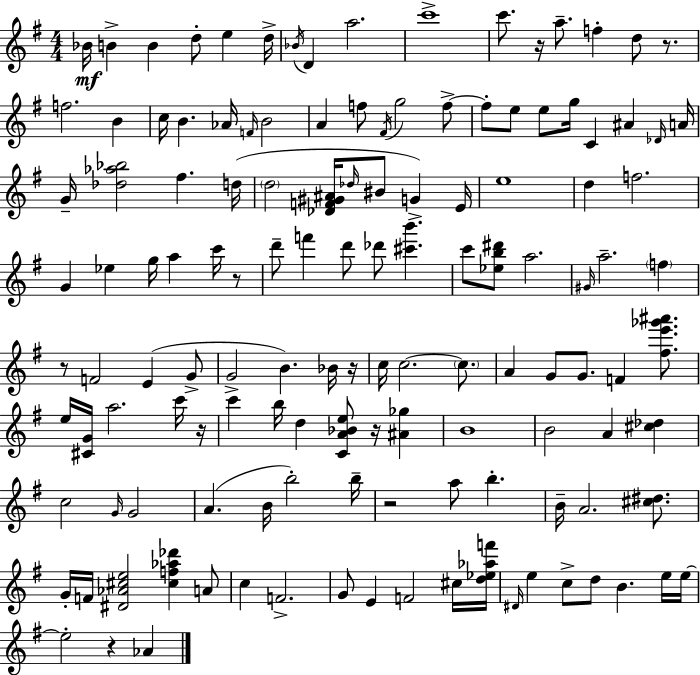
{
  \clef treble
  \numericTimeSignature
  \time 4/4
  \key g \major
  bes'16\mf b'4-> b'4 d''8-. e''4 d''16-> | \acciaccatura { bes'16 } d'4 a''2. | c'''1-> | c'''8. r16 a''8.-- f''4-. d''8 r8. | \break f''2. b'4 | c''16 b'4. aes'16 \grace { f'16 } b'2 | a'4 f''8 \acciaccatura { fis'16 } g''2 f''8->~ | f''8-. e''8 e''8 g''16 c'4 ais'4 \grace { des'16 } a'16 | \break g'16-- <des'' aes'' bes''>2 fis''4. d''16( | \parenthesize d''2 <des' f' gis' ais'>16 \grace { des''16 } bis'8 g'4->) e'16 | e''1 | d''4 f''2. | \break g'4 ees''4 g''16 a''4 c'''16 r8 | d'''8-- f'''4 d'''8 des'''8 <cis''' b'''>4. | c'''8 <ees'' b'' dis'''>8 a''2. | \grace { gis'16 } a''2.-- \parenthesize f''4 | \break r8 f'2 e'4( g'8-> | g'2-> b'4.) bes'16 r16 | c''16 c''2.~ \parenthesize c''8. | a'4 g'8 g'8. f'4 <fis'' e''' ges''' ais'''>8. | \break e''16 <cis' g'>16 a''2. c'''16 r16 | c'''4 b''16 d''4 <c' a' bes' e''>8 r16 <ais' ges''>4 | b'1 | b'2 a'4 <cis'' des''>4 | \break c''2 \grace { g'16 } g'2 | a'4.( b'16 b''2-.) b''16-- | r2 a''8 b''4.-. | b'16-- a'2. <cis'' dis''>8. | \break g'16-. f'16 <dis' aes' cis'' e''>2 <cis'' f'' aes'' des'''>4 a'8 | c''4 f'2.-> | g'8 e'4 f'2 cis''16 <d'' ees'' aes'' f'''>16 | \grace { dis'16 } e''4 c''8-> d''8 b'4. e''16 e''16~ | \break e''2-. r4 aes'4 | \bar "|."
}